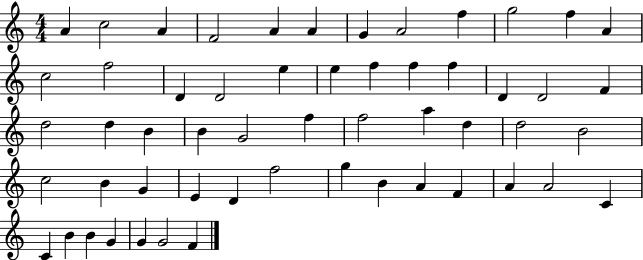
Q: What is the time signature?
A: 4/4